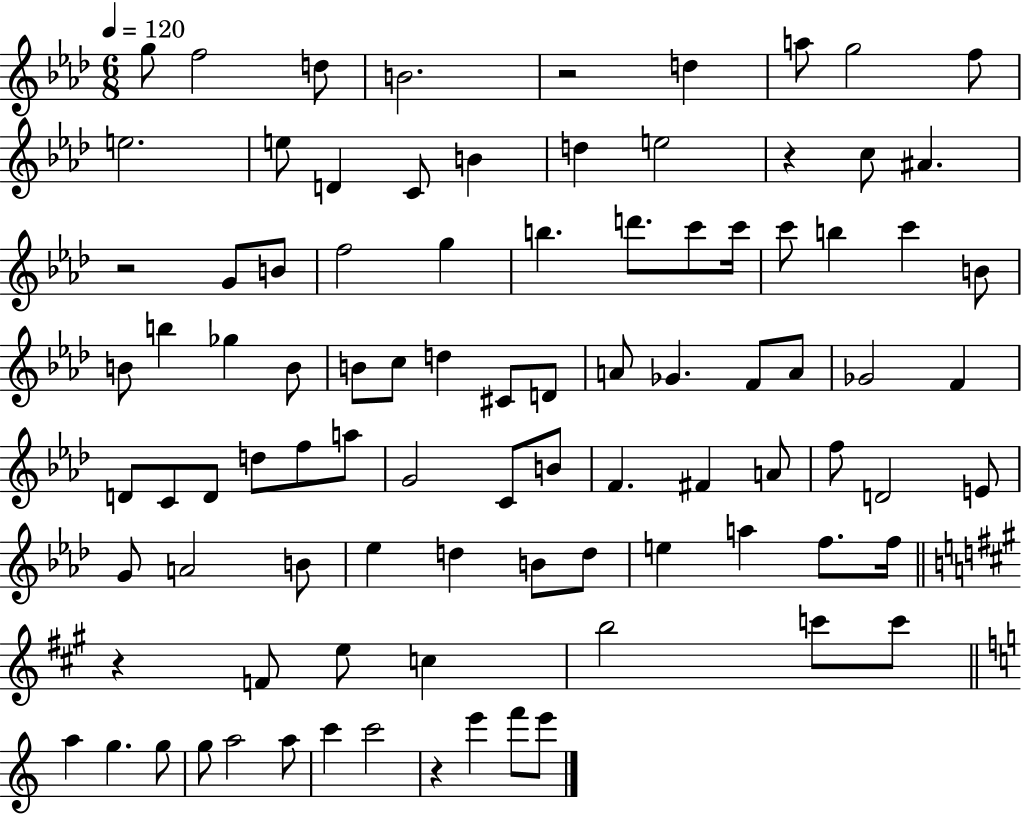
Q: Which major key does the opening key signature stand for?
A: Ab major